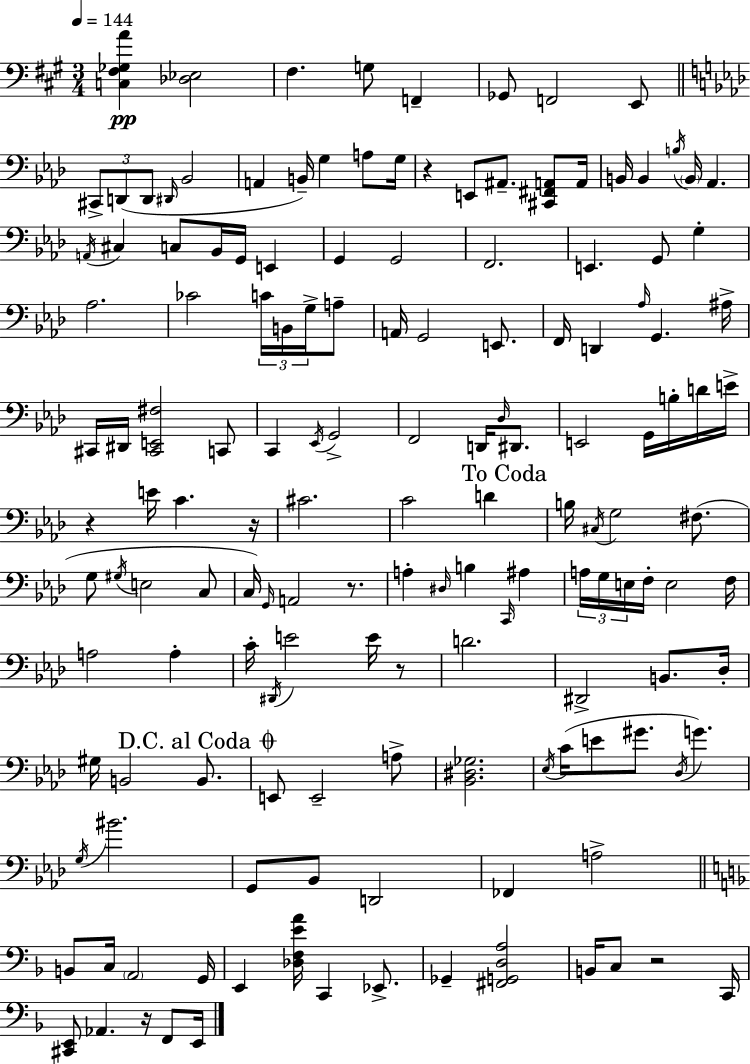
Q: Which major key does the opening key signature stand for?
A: A major